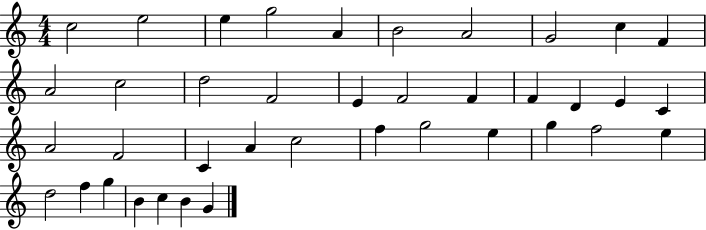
C5/h E5/h E5/q G5/h A4/q B4/h A4/h G4/h C5/q F4/q A4/h C5/h D5/h F4/h E4/q F4/h F4/q F4/q D4/q E4/q C4/q A4/h F4/h C4/q A4/q C5/h F5/q G5/h E5/q G5/q F5/h E5/q D5/h F5/q G5/q B4/q C5/q B4/q G4/q